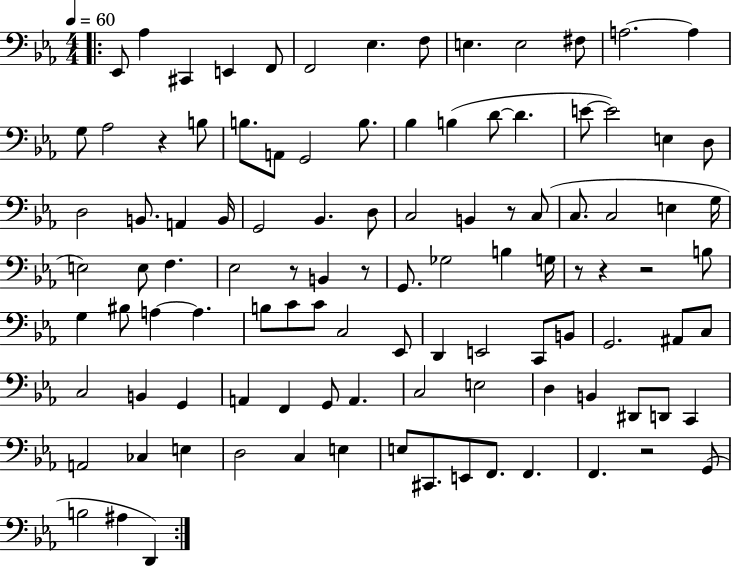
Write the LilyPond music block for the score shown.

{
  \clef bass
  \numericTimeSignature
  \time 4/4
  \key ees \major
  \tempo 4 = 60
  \repeat volta 2 { \bar ".|:" ees,8 aes4 cis,4 e,4 f,8 | f,2 ees4. f8 | e4. e2 fis8 | a2.~ a4 | \break g8 aes2 r4 b8 | b8. a,8 g,2 b8. | bes4 b4( d'8~ d'4. | e'8~ e'2) e4 d8 | \break d2 b,8. a,4 b,16 | g,2 bes,4. d8 | c2 b,4 r8 c8( | c8. c2 e4 g16 | \break e2) e8 f4. | ees2 r8 b,4 r8 | g,8. ges2 b4 g16 | r8 r4 r2 b8 | \break g4 bis8 a4~ a4. | b8 c'8 c'8 c2 ees,8 | d,4 e,2 c,8 b,8 | g,2. ais,8 c8 | \break c2 b,4 g,4 | a,4 f,4 g,8 a,4. | c2 e2 | d4 b,4 dis,8 d,8 c,4 | \break a,2 ces4 e4 | d2 c4 e4 | e8 cis,8. e,8 f,8. f,4. | f,4. r2 g,8( | \break b2 ais4 d,4) | }
}